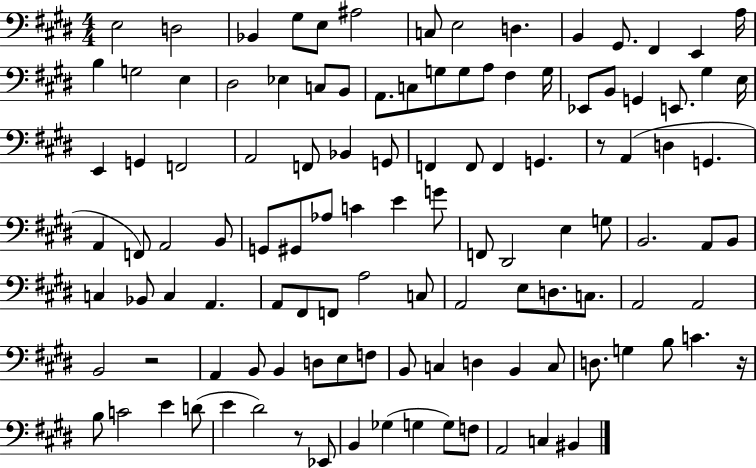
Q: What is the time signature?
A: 4/4